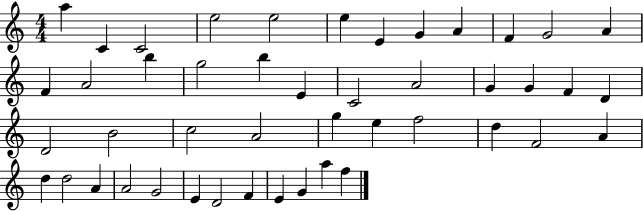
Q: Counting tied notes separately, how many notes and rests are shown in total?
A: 46